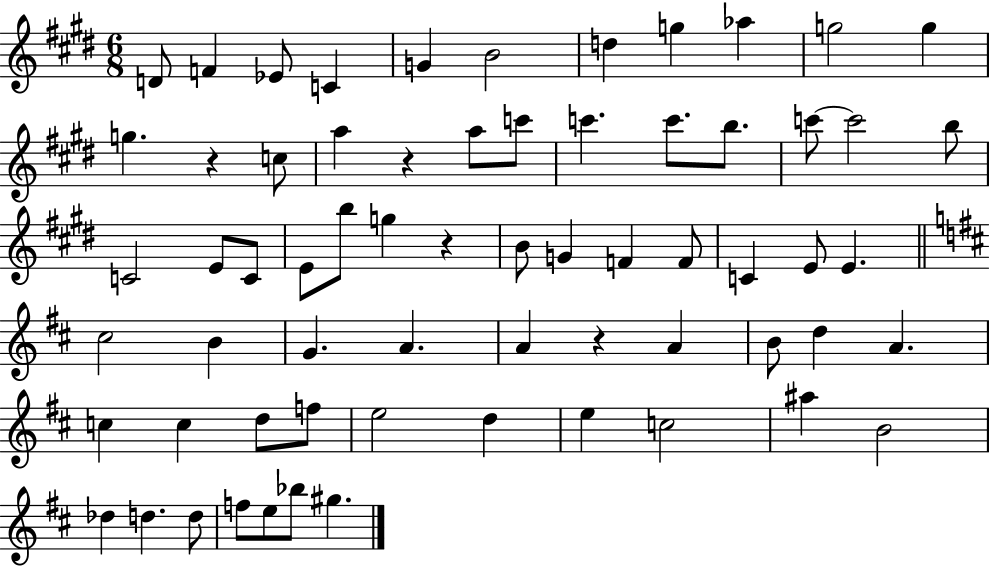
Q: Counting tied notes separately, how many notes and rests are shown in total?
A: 65